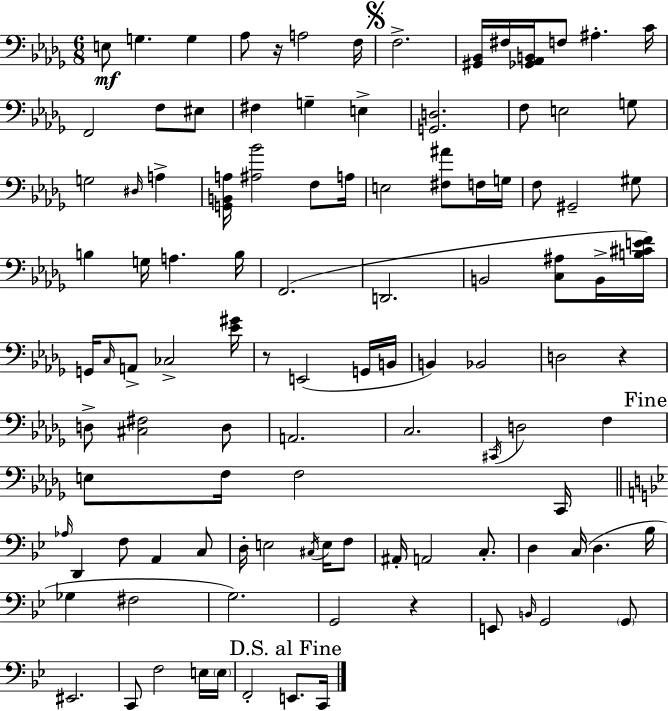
X:1
T:
M:6/8
L:1/8
K:Bbm clef=bass
!mf!=E, =G,3 =G,2 | A, z/2 =A,4 F,/2 !segno!| !accent!F,6 | [^G,,B,,]/2 ^F,/2 [_G,,A,,=B,,]/2 =F, .^A,3 C/2 |
F,,4 F, ^E, | ^F,2 !tenuto!=G,2 !accent!=E,2 | [=G,,=D,]6 | F, =E,4 =G, |
=G,4 {^D,/2} !accent!=A,2 | [=G,,=B,,=A,]/2 [^A,_B]4 F, =A,/2 | =E,4 [^F,^A] =F,/2 =G,/2 | F, !tenuto!^G,,4 ^G, |
=B,2 =G,/2 =A,3 =B,/2 | (F,,6 | =D,,6 | =B,,4 [C,^A,] !accent!=B,,/2 [=B,^C=EF]/2) |
=G,,/2 {C,/2} !accent!=A,, !accent!_C,4 [E^G]/2 | z (=E,,4 =G,,/2 =B,,/2 | =B,,2) _B,,4 | =D,4 z2 |
!accent!=D, [^C,^F,]4 =D, | =A,,6 | C,6 | {/^C,,/2} =D,4 F,2 "^Fine"|
=E, F,/2 F,4 C,,/2 ||
K:Bb clef=bass
{_A,/2} D,,2 F, =A,,2 C, | .D,/2 =E,4 {/^C,/2} =E,/2 F, | .^A,,/2 =A,,4 .C,3/2 | D,2 (C,/2 D,3 B,/2 |
_G,2 ^F,4 | G,6) | G,,4 z2 | =E,, {=B,,/2} G,,4 G,, |
^E,,6 | C,, F,4 =E,/2 =E,/2 | .F,,4 =E,,3/2 C,,/2 "^D.S. al Fine"|]